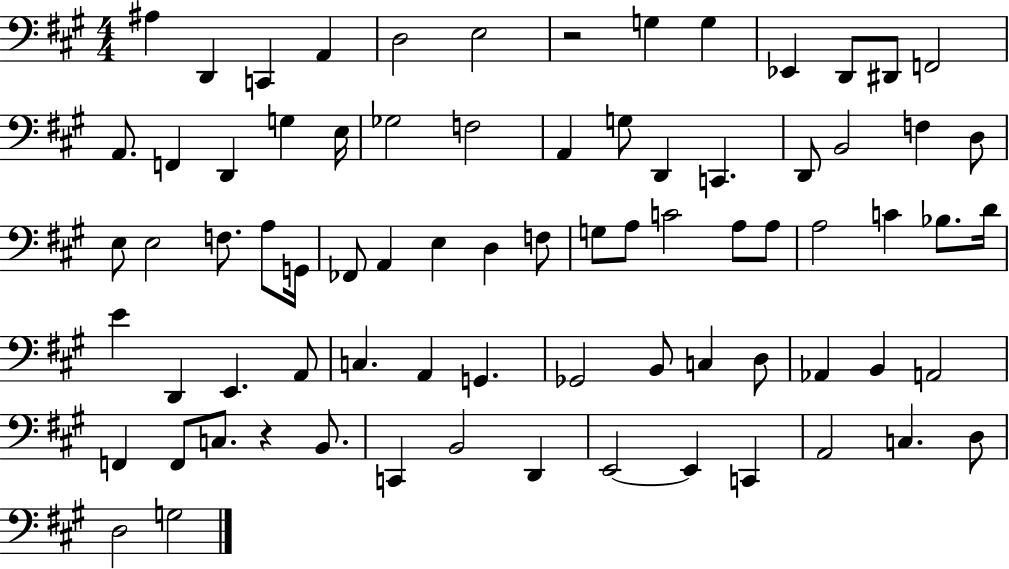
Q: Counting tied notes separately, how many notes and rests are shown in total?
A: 77